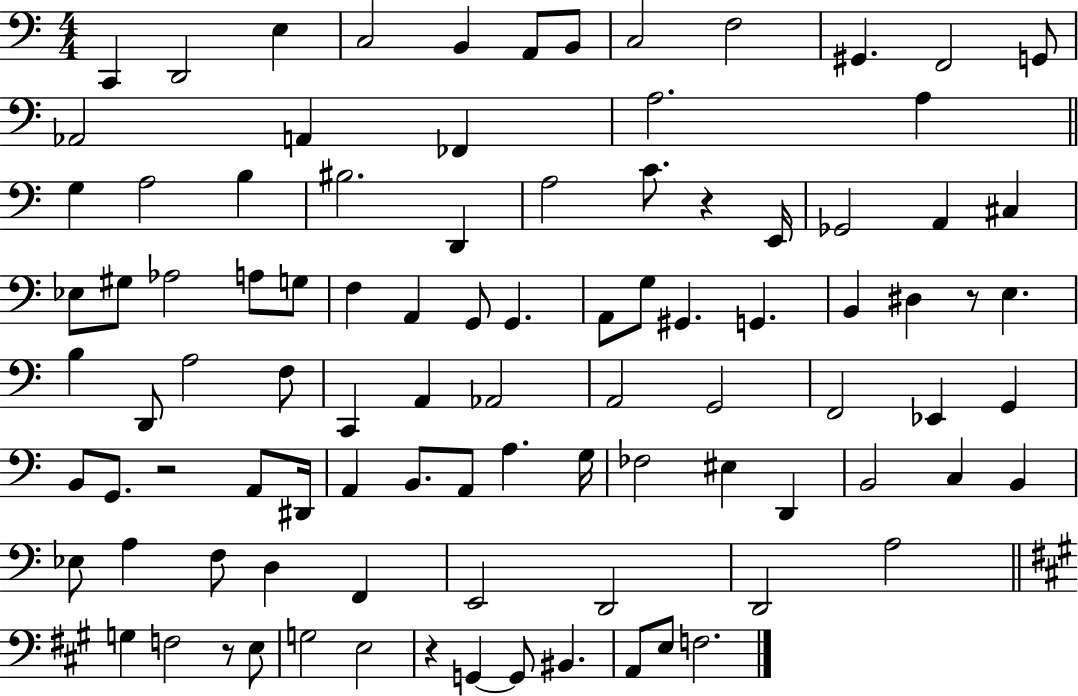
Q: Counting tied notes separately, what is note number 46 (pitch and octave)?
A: D2